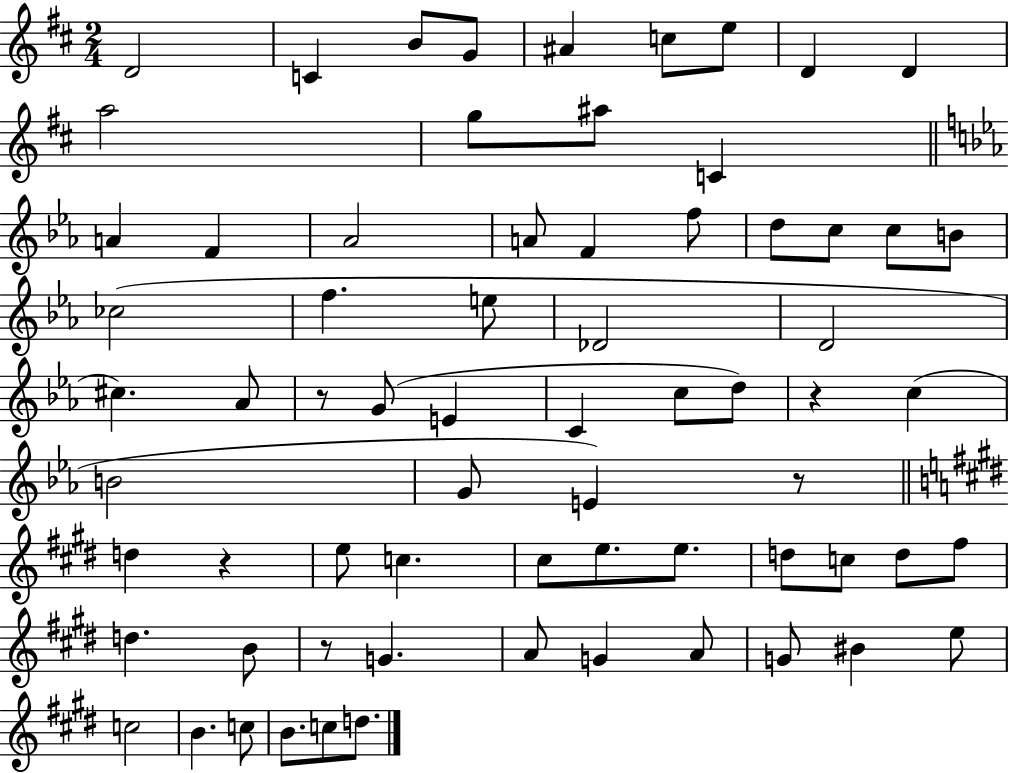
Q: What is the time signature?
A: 2/4